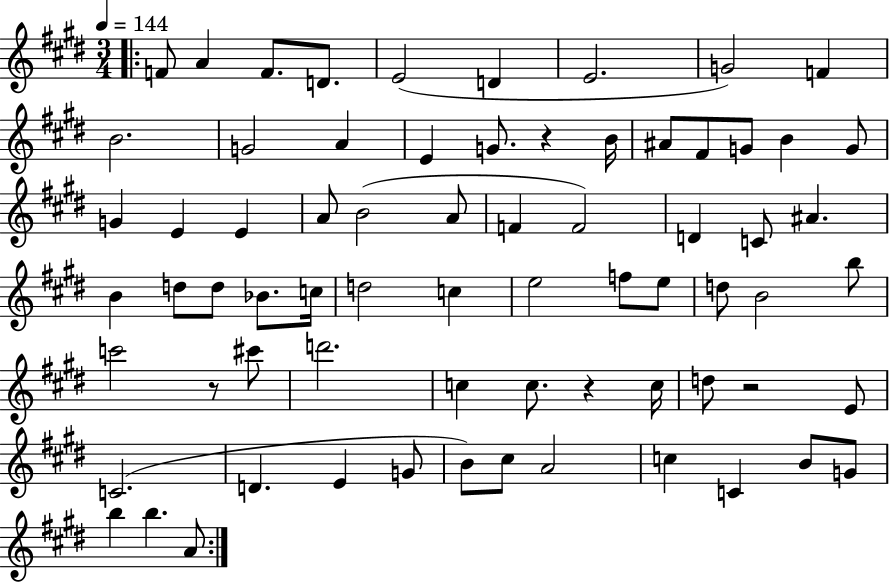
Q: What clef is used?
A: treble